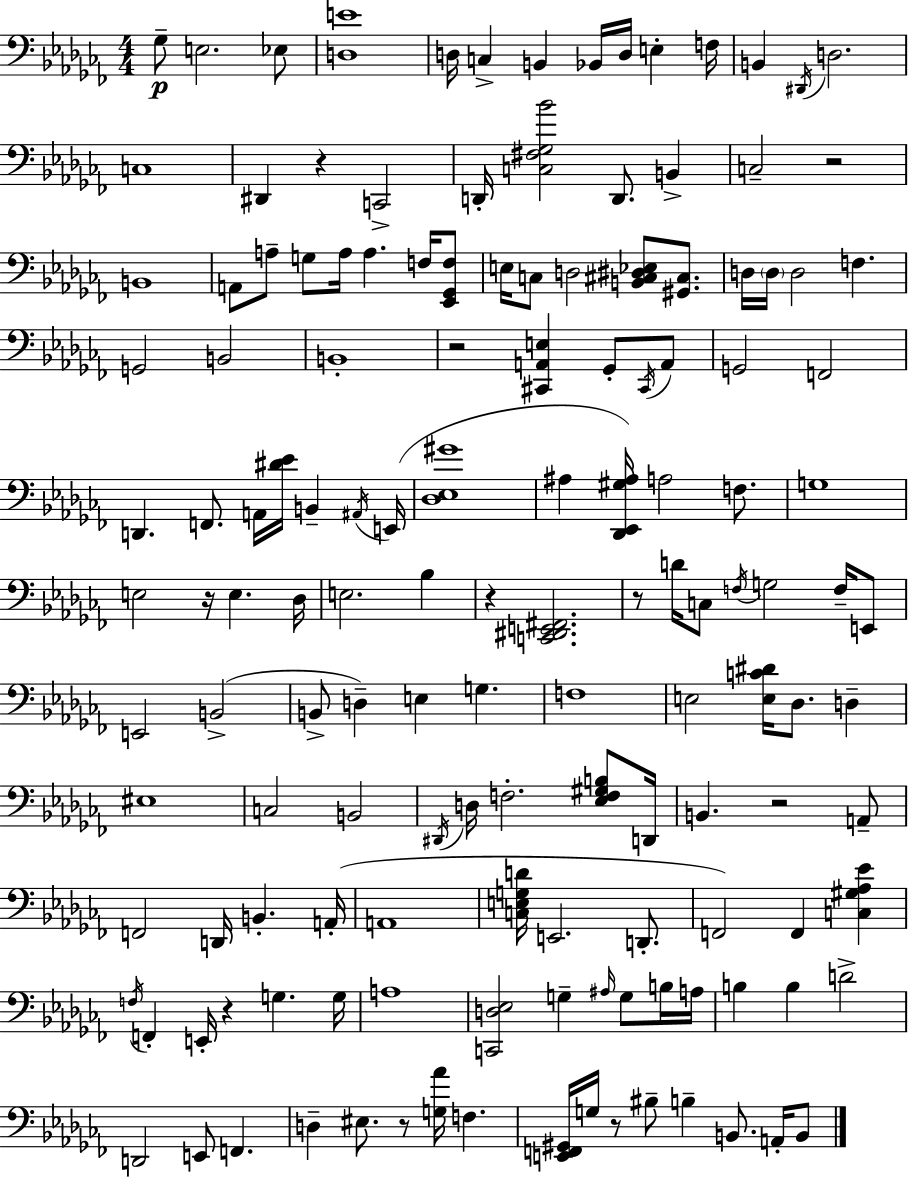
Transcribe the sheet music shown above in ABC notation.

X:1
T:
M:4/4
L:1/8
K:Abm clef=bass
!p!!tenuto!G, =E,6 _E, | [=D,=E]8 | =D,/2 !accent!=C,2 =B,,2 _B,,/2 =D,/2 .=E,2 =F,/2 | =B,,2 {/^D,,/2} =D,6 |
=C,8 | ^D,,2 z2 !accent!=C,,4 | .=D,,/2 [=C,^F,G,B]4 =D,,3/2 !accent!=B,,2 | !tenuto!=C,4 z4 |
=B,,8 | =A,, !tenuto!=A, =G, =A,/2 =A,3 =F,/2 [E,,_G,,=F,] | =E,/2 =C, =D,4 [=B,,^C,^D,_E,] [^G,,^C,]3/2 | =D,/2 =D,/2 =D,4 =F,3 |
=G,,4 =B,,4 | .=B,,8 | z4 [^C,,=A,,=E,]2 .G,, {/^C,,/2} =A,, | =G,,4 =F,,4 |
=D,,3 =F,,3/2 =A,,/2 [^DE]/2 !tenuto!=B,,2 {/^A,,/2} (=E,,/2 | [D,E,^G]8 | ^A,2 [D,,E,,^G,^A,]/2) =A,4 =F,3/2 | =G,8 |
=E,4 z/2 =E,3 D,/2 | =E,6 B,2 | z2 [=C,,^D,,=E,,^F,,]6 | z =D/2 =C, {/=F,/2} =G,4 !tenuto!=F,/2 =E,, |
=E,,4 (!accent!=B,,4 | !accent!=B,, !tenuto!=D,2) =E,2 =G,3 | =F,8 | =E,4 [=E,=C^D]/2 _D,3/2 !tenuto!=D,2 |
^E,8 | =C,4 =B,,4 | {/^D,,/2} =D,/2 .=F,6 [E,=F,^G,=B,] =D,,/2 | =B,,3 z4 !tenuto!=A,, |
=F,,4 =D,,/2 .=B,,3 (.=A,,/2 | =A,,8 | [=C,=E,=G,=D]/2 =E,,6 .=D,,3/2 | =F,,4) =F,,2 [=C,^G,A,E]2 |
{/=F,/2} .=F,,2 .=E,,/2 z2 =G,3 =G,/2 | =A,8 | [=C,,=D,E,]4 !tenuto!=G,2 {^A,/2} =G, =B,/2 =A,/2 | =B,2 =B,2 !accent!=D4 |
=D,,4 =E,, =F,,3 | !tenuto!=D,2 ^E,3/2 z [=G,A]/2 =F,3 | [=E,,=F,,^G,,]/2 =G,/2 z !tenuto!^B, !tenuto!=B,2 =B,,3/2 .=A,,/2 =B,, |]